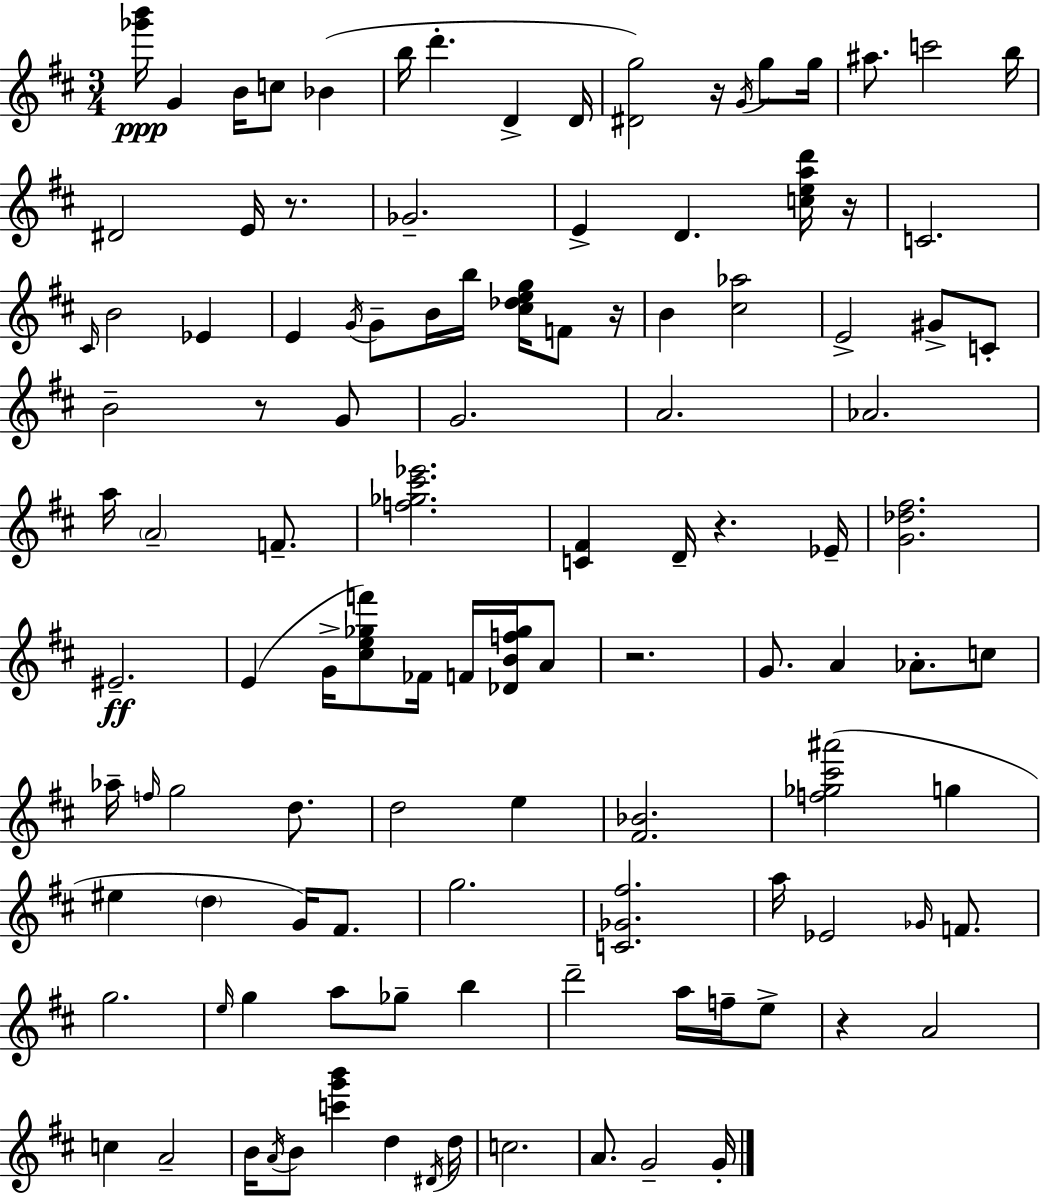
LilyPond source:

{
  \clef treble
  \numericTimeSignature
  \time 3/4
  \key d \major
  <ges''' b'''>16\ppp g'4 b'16 c''8 bes'4( | b''16 d'''4.-. d'4-> d'16 | <dis' g''>2) r16 \acciaccatura { g'16 } g''8 g''16 | ais''8. c'''2 b''16 | \break dis'2 e'16 r8. | ges'2.-- | e'4-> d'4. <c'' e'' a'' d'''>16 r16 | c'2. | \break \grace { cis'16 } b'2 ees'4 | e'4 \acciaccatura { g'16 } g'8-- b'16 b''16 <cis'' des'' e'' g''>16 f'8 r16 | b'4 <cis'' aes''>2 | e'2-> gis'8-> c'8-. | \break b'2-- r8 g'8 | g'2. | a'2. | aes'2. | \break a''16 \parenthesize a'2-- f'8.-- | <f'' ges'' cis''' ees'''>2. | <c' fis'>4 d'16-- r4. ees'16-- | <g' des'' fis''>2. | \break eis'2.--\ff | e'4( g'16-> <cis'' e'' ges'' f'''>8) fes'16 f'16 <des' b' f'' ges''>16 a'8 | r2. | g'8. a'4 aes'8.-. c''8 | \break aes''16-- \grace { f''16 } g''2 d''8. | d''2 e''4 | <fis' bes'>2. | <f'' ges'' cis''' ais'''>2( g''4 | \break eis''4 \parenthesize d''4 g'16) fis'8. | g''2. | <c' ges' fis''>2. | a''16 ees'2 \grace { ges'16 } f'8. | \break g''2. | \grace { e''16 } g''4 a''8 ges''8-- b''4 | d'''2-- a''16 f''16-- e''8-> | r4 a'2 | \break c''4 a'2-- | b'16 \acciaccatura { a'16 } b'8 <c''' g''' b'''>4 d''4 \acciaccatura { dis'16 } d''16 | c''2. | a'8. g'2-- g'16-. | \break \bar "|."
}